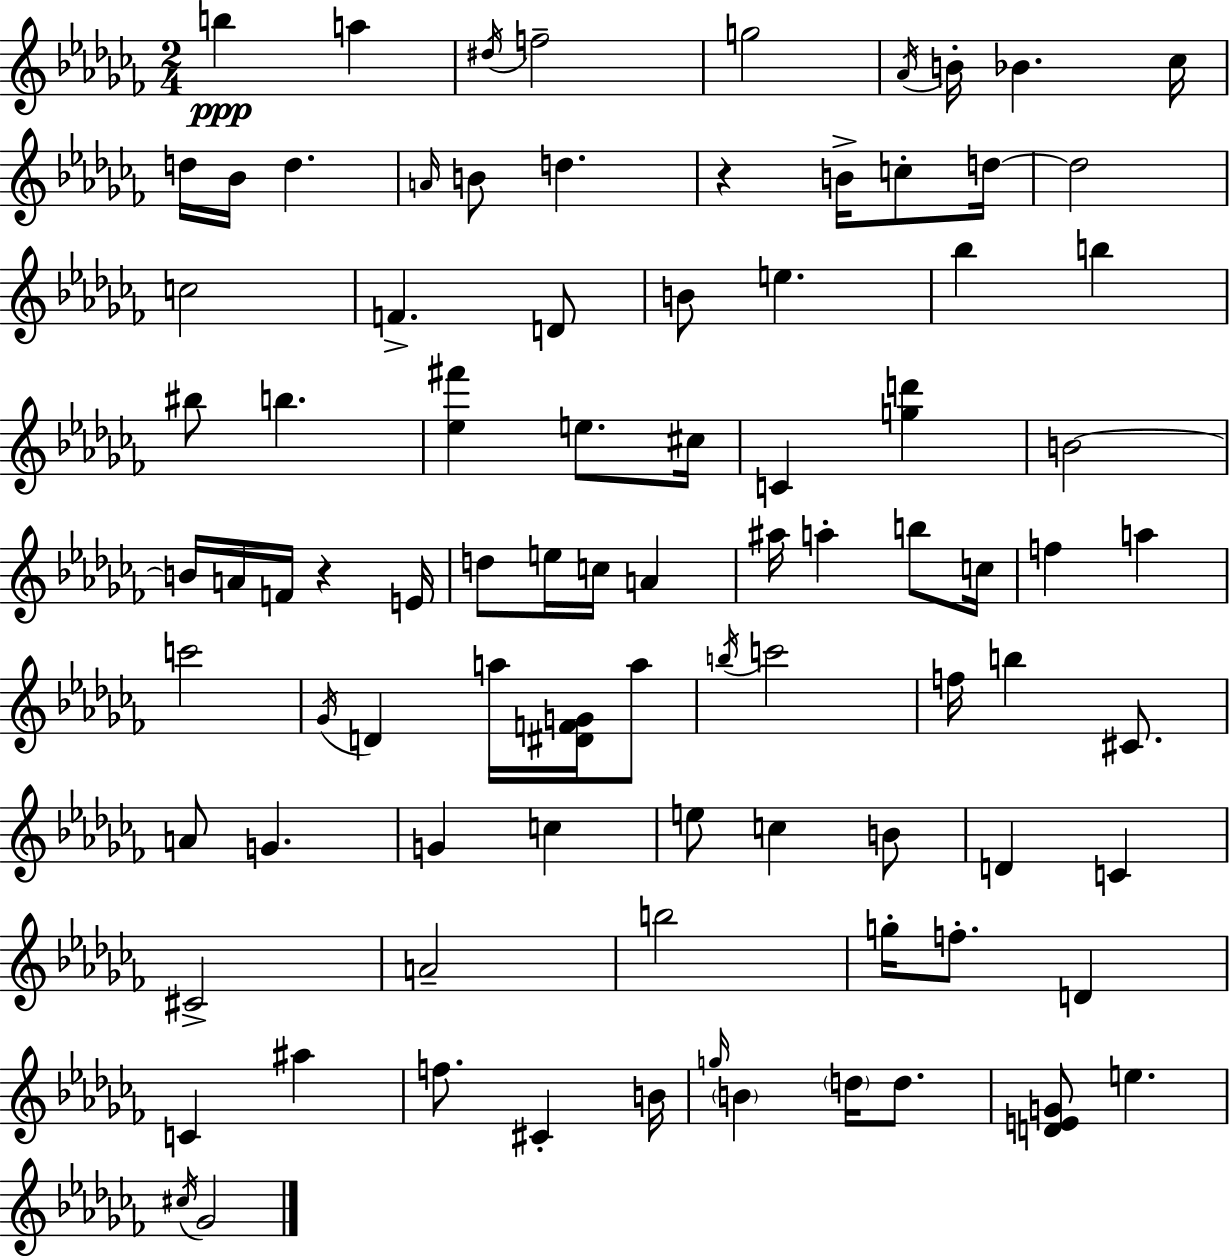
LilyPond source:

{
  \clef treble
  \numericTimeSignature
  \time 2/4
  \key aes \minor
  b''4\ppp a''4 | \acciaccatura { dis''16 } f''2-- | g''2 | \acciaccatura { aes'16 } b'16-. bes'4. ces''16 | \break d''16 bes'16 d''4. | \grace { a'16 } b'8 d''4. | r4 b'16-> c''8-. d''16~ | d''2 | \break c''2 | f'4.-> d'8 | b'8 e''4. | bes''4 b''4 | \break bis''8 b''4. | <ees'' fis'''>4 e''8. cis''16 | c'4 <g'' d'''>4 | b'2~ | \break b'16 a'16 f'16 r4 e'16 | d''8 e''16 c''16 a'4 | ais''16 a''4-. b''8 c''16 | f''4 a''4 | \break c'''2 | \acciaccatura { ges'16 } d'4 a''16 <dis' f' g'>16 a''8 | \acciaccatura { b''16 } c'''2 | f''16 b''4 cis'8. | \break a'8 g'4. | g'4 c''4 | e''8 c''4 b'8 | d'4 c'4 | \break cis'2-> | a'2-- | b''2 | g''16-. f''8.-. d'4 | \break c'4 ais''4 | f''8. cis'4-. b'16 | \grace { g''16 } \parenthesize b'4 \parenthesize d''16 d''8. | <d' e' g'>8 e''4. | \break \acciaccatura { cis''16 } ges'2 | \bar "|."
}